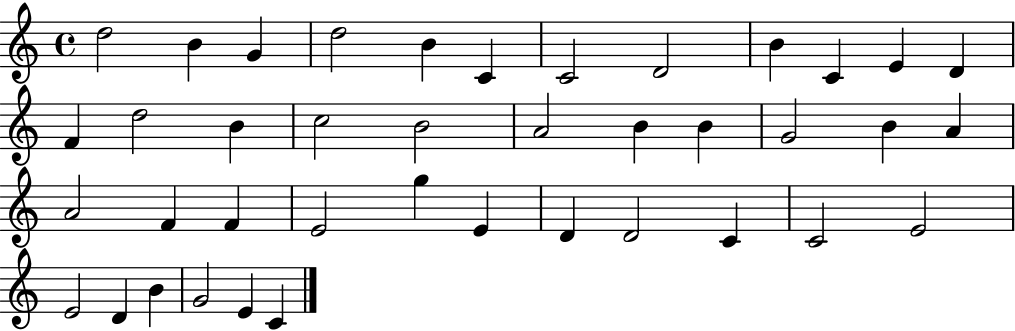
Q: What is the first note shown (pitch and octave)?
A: D5